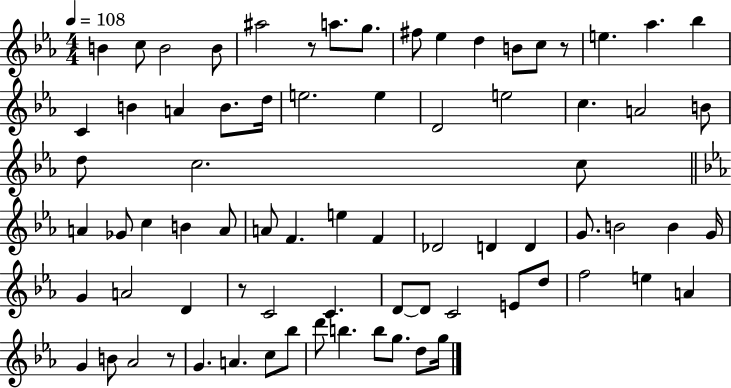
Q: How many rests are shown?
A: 4